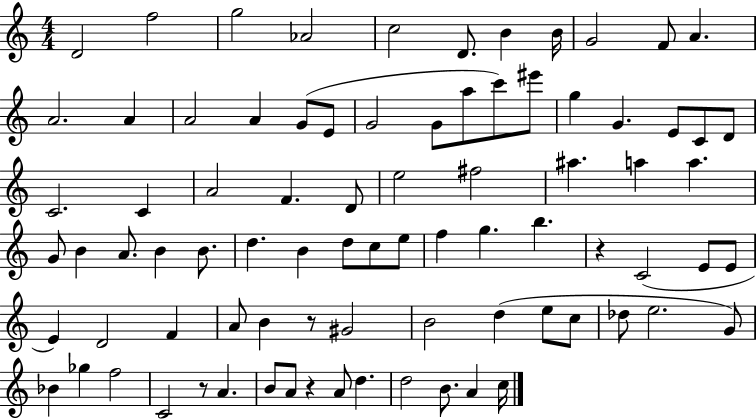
{
  \clef treble
  \numericTimeSignature
  \time 4/4
  \key c \major
  d'2 f''2 | g''2 aes'2 | c''2 d'8. b'4 b'16 | g'2 f'8 a'4. | \break a'2. a'4 | a'2 a'4 g'8( e'8 | g'2 g'8 a''8 c'''8) eis'''8 | g''4 g'4. e'8 c'8 d'8 | \break c'2. c'4 | a'2 f'4. d'8 | e''2 fis''2 | ais''4. a''4 a''4. | \break g'8 b'4 a'8. b'4 b'8. | d''4. b'4 d''8 c''8 e''8 | f''4 g''4. b''4. | r4 c'2( e'8 e'8 | \break e'4) d'2 f'4 | a'8 b'4 r8 gis'2 | b'2 d''4( e''8 c''8 | des''8 e''2. g'8) | \break bes'4 ges''4 f''2 | c'2 r8 a'4. | b'8 a'8 r4 a'8 d''4. | d''2 b'8. a'4 c''16 | \break \bar "|."
}